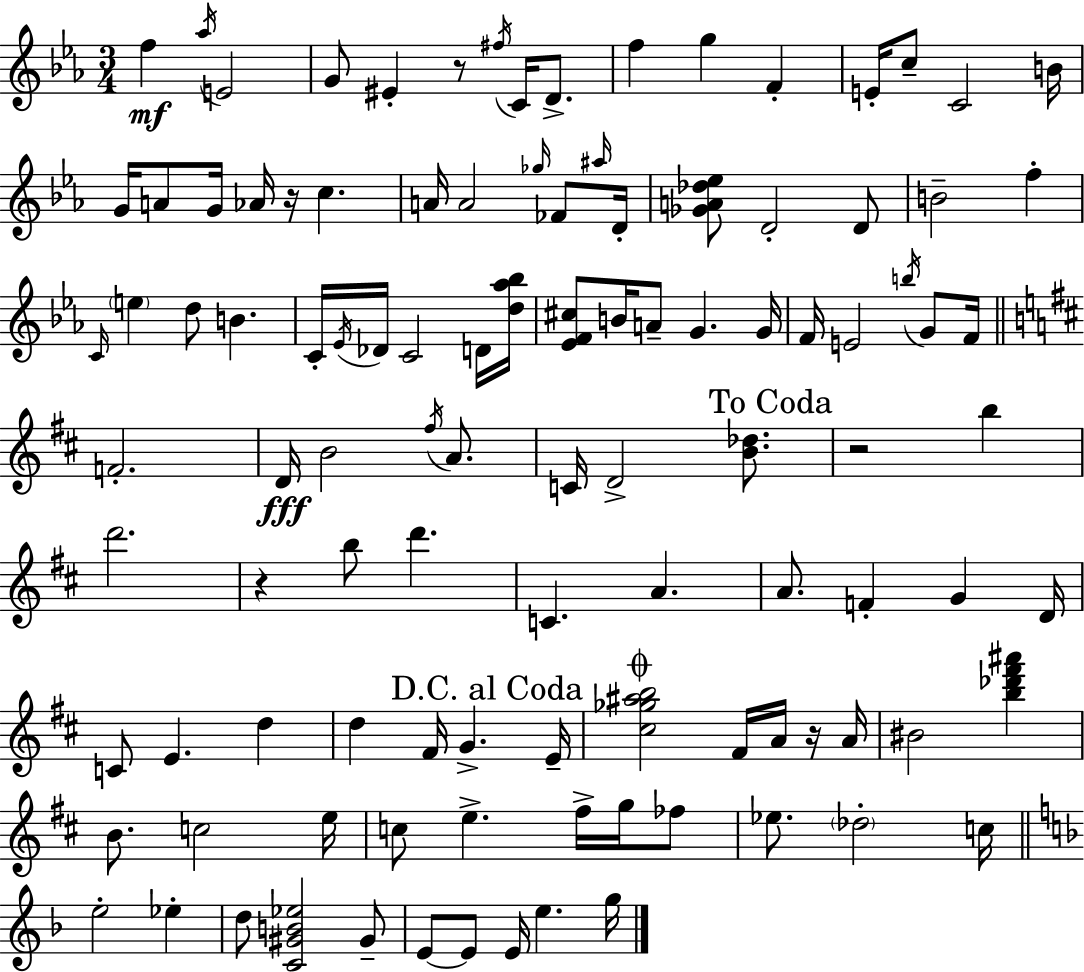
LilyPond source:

{
  \clef treble
  \numericTimeSignature
  \time 3/4
  \key ees \major
  f''4\mf \acciaccatura { aes''16 } e'2 | g'8 eis'4-. r8 \acciaccatura { fis''16 } c'16 d'8.-> | f''4 g''4 f'4-. | e'16-. c''8-- c'2 b'16 | \break g'16 a'8 g'16 aes'16 r16 c''4. | a'16 a'2 \grace { ges''16 } fes'8 \grace { ais''16 } d'16-. | <ges' a' des'' ees''>8 d'2-. d'8 | b'2-- f''4-. | \break \grace { c'16 } \parenthesize e''4 d''8 b'4. | c'16-. \acciaccatura { ees'16 } des'16 c'2 d'16 <d'' aes'' bes''>16 | <ees' f' cis''>8 b'16 a'8-- g'4. g'16 | f'16 e'2 \acciaccatura { b''16 } g'8 f'16 | \break \bar "||" \break \key d \major f'2.-. | d'16\fff b'2 \acciaccatura { fis''16 } a'8. | c'16 d'2-> <b' des''>8. | \once \override Score.RehearsalMark.break-visibility = #begin-of-line-invisible \once \override Score.RehearsalMark.self-alignment-X = #RIGHT \mark "To Coda" r2 b''4 | \break d'''2. | r4 b''8 d'''4. | c'4. a'4. | a'8. f'4-. g'4 d'16 | \break c'8 e'4. d''4 | d''4 fis'16 g'4.-> e'16-- | \once \override Score.RehearsalMark.break-visibility = #begin-of-line-invisible \once \override Score.RehearsalMark.self-alignment-X = #RIGHT \mark "D.C. al Coda" <>^\markup { \musicglyph "scripts.coda" } <cis'' ges'' ais'' b''>2 fis'16 a'16 r16 a'16 | bis'2 <b'' des''' fis''' ais'''>4 | \break b'8. c''2 e''16 | c''8 e''4.-> fis''16-> g''16 fes''8 | ees''8. \parenthesize des''2-. c''16 | \bar "||" \break \key f \major e''2-. ees''4-. | d''8 <c' gis' b' ees''>2 gis'8-- | e'8~ e'8 e'16 e''4. g''16 | \bar "|."
}